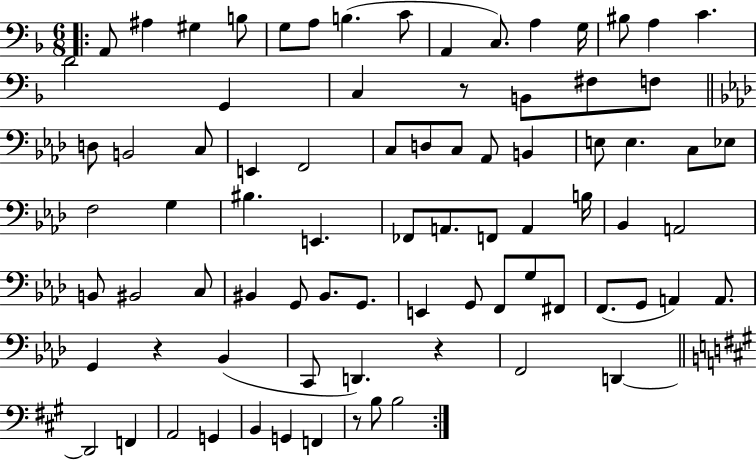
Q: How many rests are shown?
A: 4